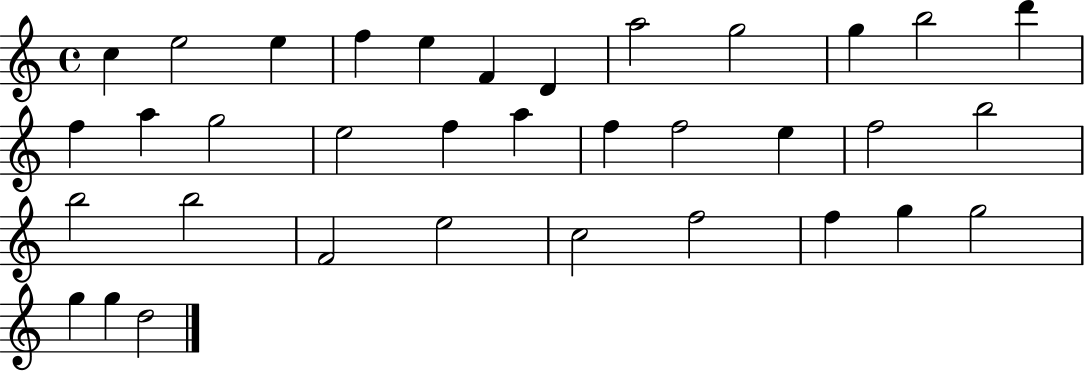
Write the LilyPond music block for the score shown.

{
  \clef treble
  \time 4/4
  \defaultTimeSignature
  \key c \major
  c''4 e''2 e''4 | f''4 e''4 f'4 d'4 | a''2 g''2 | g''4 b''2 d'''4 | \break f''4 a''4 g''2 | e''2 f''4 a''4 | f''4 f''2 e''4 | f''2 b''2 | \break b''2 b''2 | f'2 e''2 | c''2 f''2 | f''4 g''4 g''2 | \break g''4 g''4 d''2 | \bar "|."
}